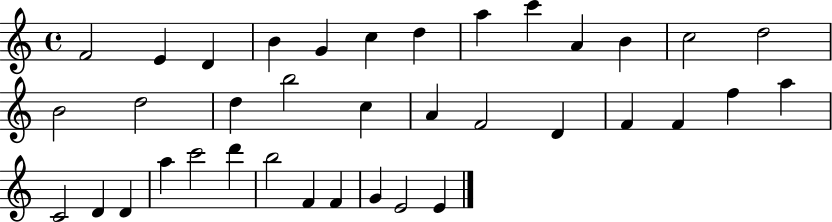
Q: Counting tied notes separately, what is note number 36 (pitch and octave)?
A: E4